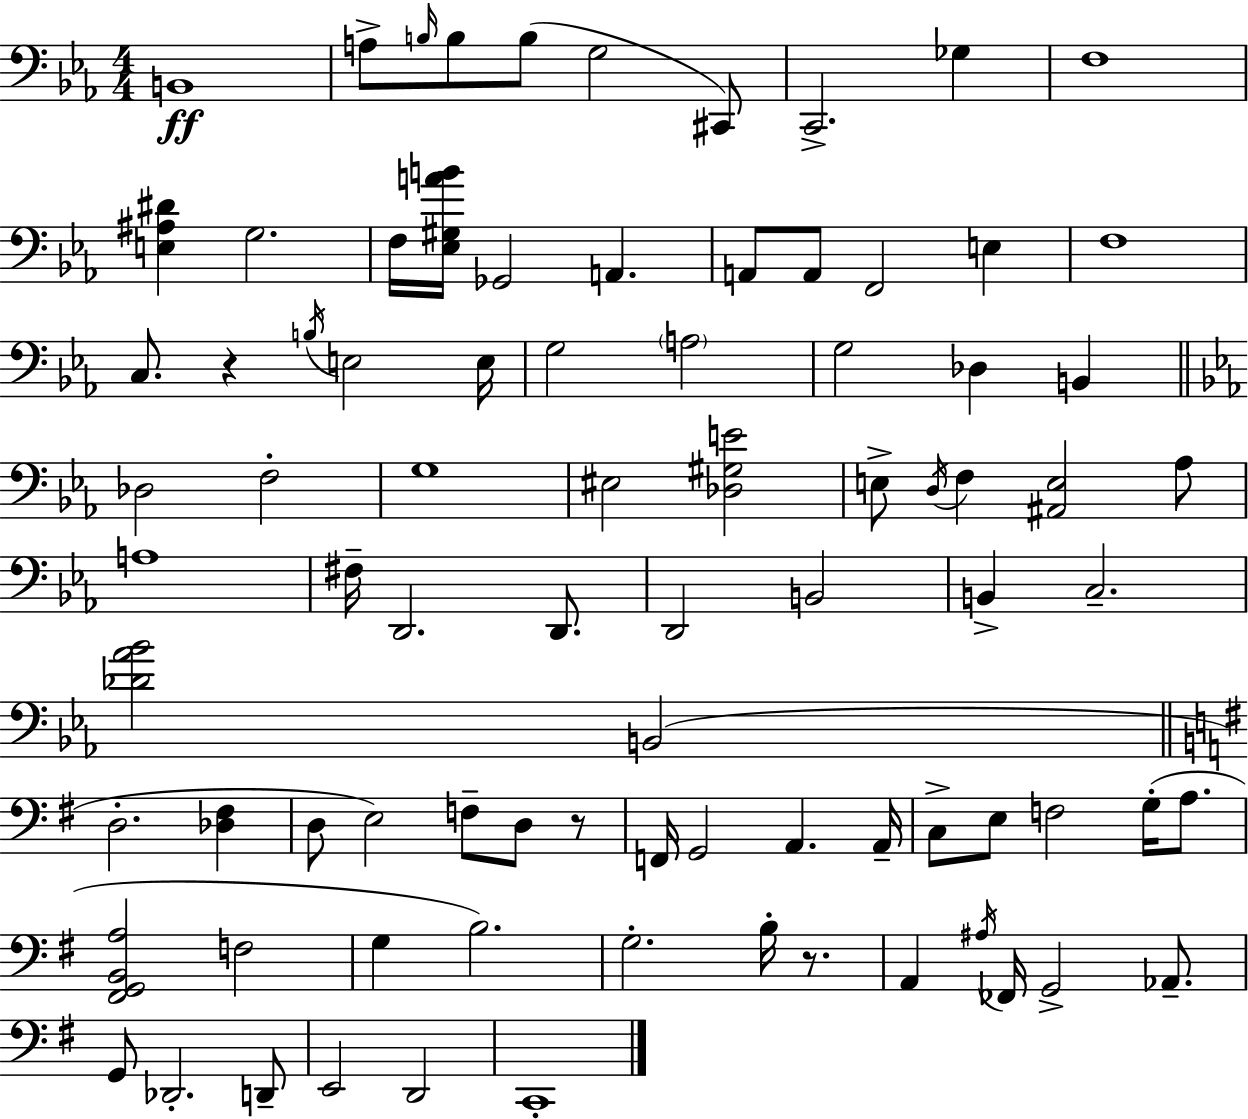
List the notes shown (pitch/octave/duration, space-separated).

B2/w A3/e {B3/s} B3/e B3/e G3/h C#2/e C2/h. Gb3/q F3/w [E3,A#3,D#4]/q G3/h. F3/s [Eb3,G#3,A4,B4]/s Gb2/h A2/q. A2/e A2/e F2/h E3/q F3/w C3/e. R/q {B3/s} E3/h E3/s G3/h A3/h G3/h Db3/q B2/q Db3/h F3/h G3/w E#3/h [Db3,G#3,E4]/h E3/e {D3/s} F3/q [A#2,E3]/h Ab3/e A3/w F#3/s D2/h. D2/e. D2/h B2/h B2/q C3/h. [Db4,Ab4,Bb4]/h B2/h D3/h. [Db3,F#3]/q D3/e E3/h F3/e D3/e R/e F2/s G2/h A2/q. A2/s C3/e E3/e F3/h G3/s A3/e. [F#2,G2,B2,A3]/h F3/h G3/q B3/h. G3/h. B3/s R/e. A2/q {A#3/s} Fb2/s G2/h Ab2/e. G2/e Db2/h. D2/e E2/h D2/h C2/w